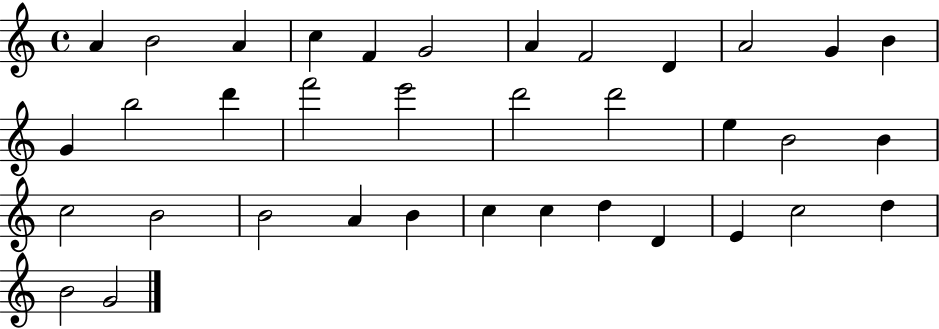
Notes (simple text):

A4/q B4/h A4/q C5/q F4/q G4/h A4/q F4/h D4/q A4/h G4/q B4/q G4/q B5/h D6/q F6/h E6/h D6/h D6/h E5/q B4/h B4/q C5/h B4/h B4/h A4/q B4/q C5/q C5/q D5/q D4/q E4/q C5/h D5/q B4/h G4/h